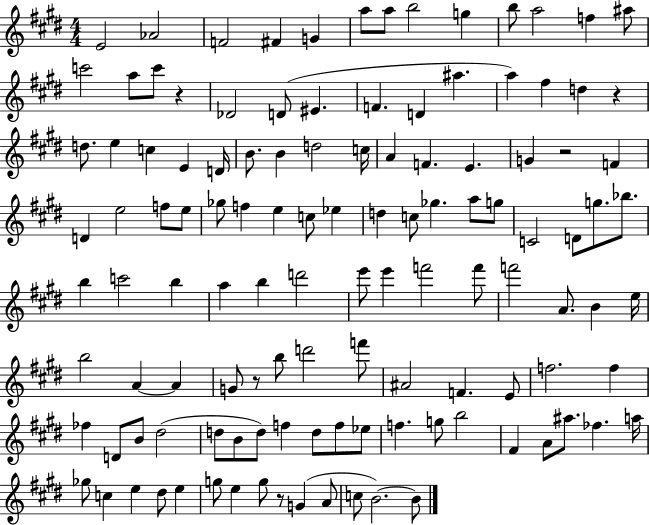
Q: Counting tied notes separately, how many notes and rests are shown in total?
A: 120